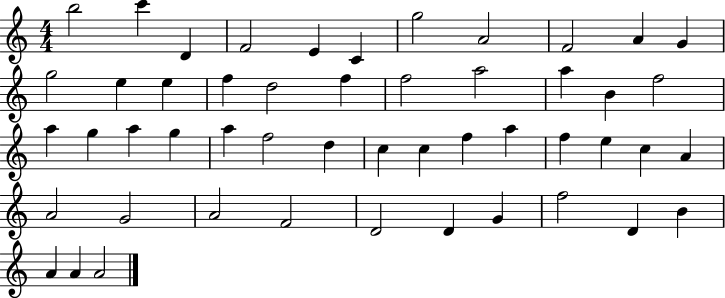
{
  \clef treble
  \numericTimeSignature
  \time 4/4
  \key c \major
  b''2 c'''4 d'4 | f'2 e'4 c'4 | g''2 a'2 | f'2 a'4 g'4 | \break g''2 e''4 e''4 | f''4 d''2 f''4 | f''2 a''2 | a''4 b'4 f''2 | \break a''4 g''4 a''4 g''4 | a''4 f''2 d''4 | c''4 c''4 f''4 a''4 | f''4 e''4 c''4 a'4 | \break a'2 g'2 | a'2 f'2 | d'2 d'4 g'4 | f''2 d'4 b'4 | \break a'4 a'4 a'2 | \bar "|."
}